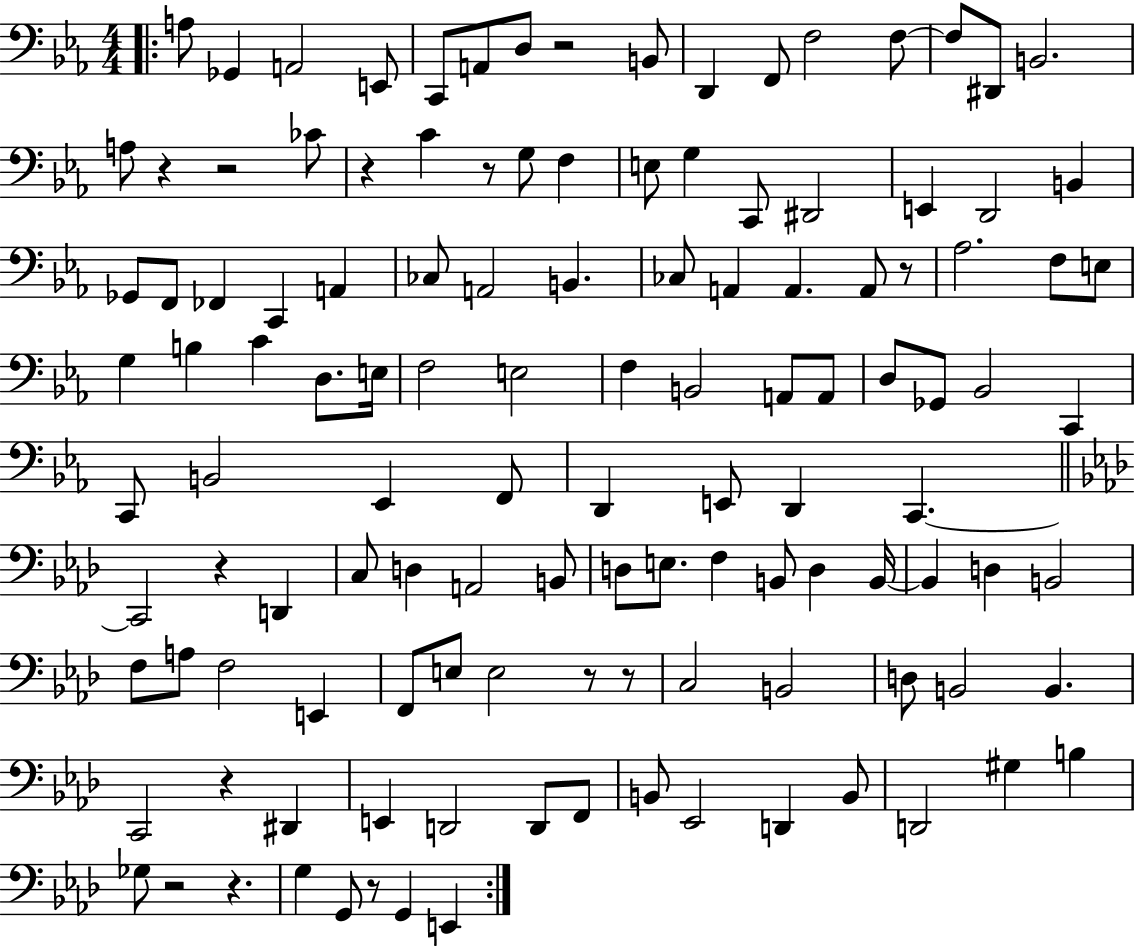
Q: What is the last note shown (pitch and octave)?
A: E2